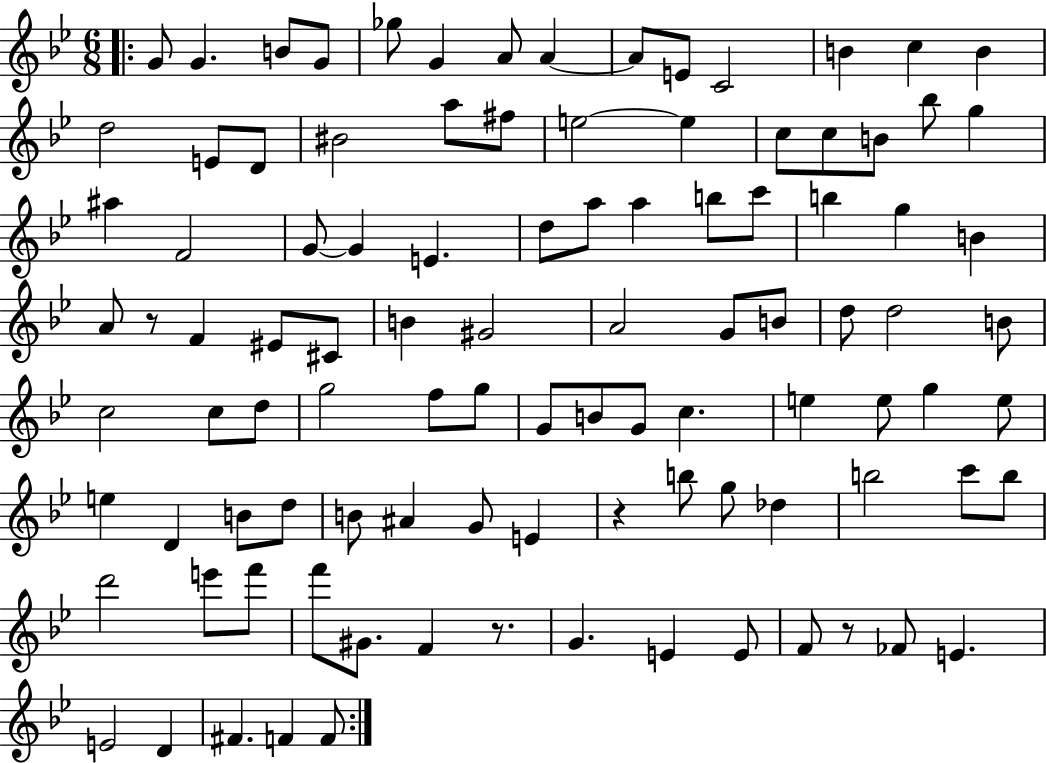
G4/e G4/q. B4/e G4/e Gb5/e G4/q A4/e A4/q A4/e E4/e C4/h B4/q C5/q B4/q D5/h E4/e D4/e B#4/h A5/e F#5/e E5/h E5/q C5/e C5/e B4/e Bb5/e G5/q A#5/q F4/h G4/e G4/q E4/q. D5/e A5/e A5/q B5/e C6/e B5/q G5/q B4/q A4/e R/e F4/q E#4/e C#4/e B4/q G#4/h A4/h G4/e B4/e D5/e D5/h B4/e C5/h C5/e D5/e G5/h F5/e G5/e G4/e B4/e G4/e C5/q. E5/q E5/e G5/q E5/e E5/q D4/q B4/e D5/e B4/e A#4/q G4/e E4/q R/q B5/e G5/e Db5/q B5/h C6/e B5/e D6/h E6/e F6/e F6/e G#4/e. F4/q R/e. G4/q. E4/q E4/e F4/e R/e Fb4/e E4/q. E4/h D4/q F#4/q. F4/q F4/e